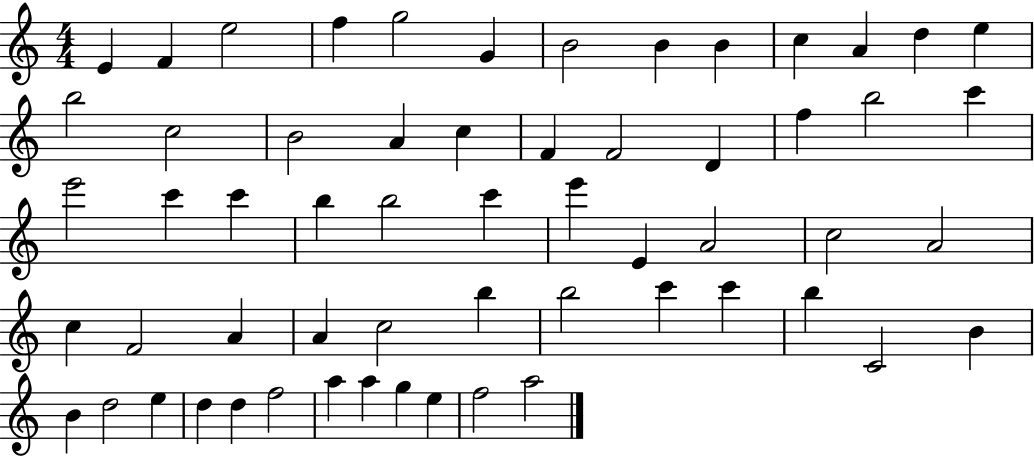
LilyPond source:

{
  \clef treble
  \numericTimeSignature
  \time 4/4
  \key c \major
  e'4 f'4 e''2 | f''4 g''2 g'4 | b'2 b'4 b'4 | c''4 a'4 d''4 e''4 | \break b''2 c''2 | b'2 a'4 c''4 | f'4 f'2 d'4 | f''4 b''2 c'''4 | \break e'''2 c'''4 c'''4 | b''4 b''2 c'''4 | e'''4 e'4 a'2 | c''2 a'2 | \break c''4 f'2 a'4 | a'4 c''2 b''4 | b''2 c'''4 c'''4 | b''4 c'2 b'4 | \break b'4 d''2 e''4 | d''4 d''4 f''2 | a''4 a''4 g''4 e''4 | f''2 a''2 | \break \bar "|."
}